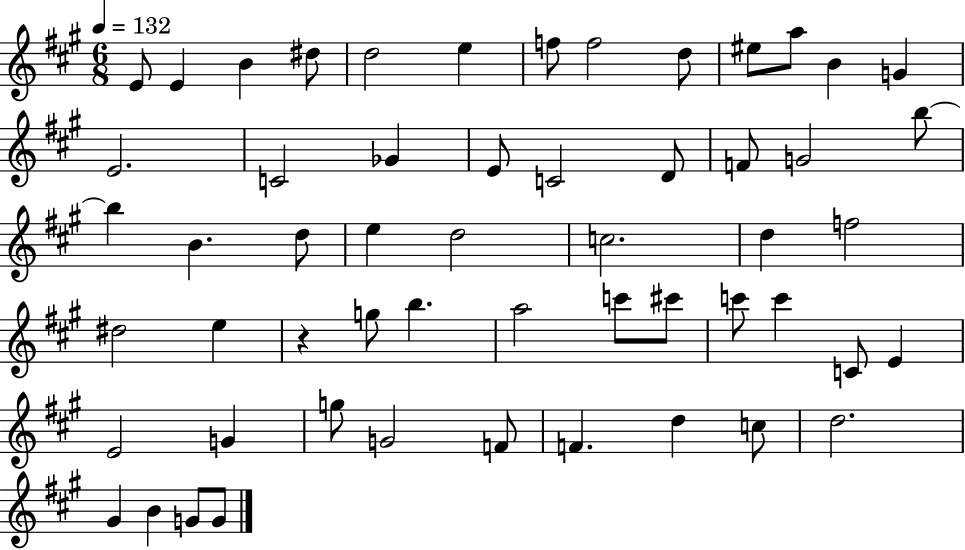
E4/e E4/q B4/q D#5/e D5/h E5/q F5/e F5/h D5/e E#5/e A5/e B4/q G4/q E4/h. C4/h Gb4/q E4/e C4/h D4/e F4/e G4/h B5/e B5/q B4/q. D5/e E5/q D5/h C5/h. D5/q F5/h D#5/h E5/q R/q G5/e B5/q. A5/h C6/e C#6/e C6/e C6/q C4/e E4/q E4/h G4/q G5/e G4/h F4/e F4/q. D5/q C5/e D5/h. G#4/q B4/q G4/e G4/e